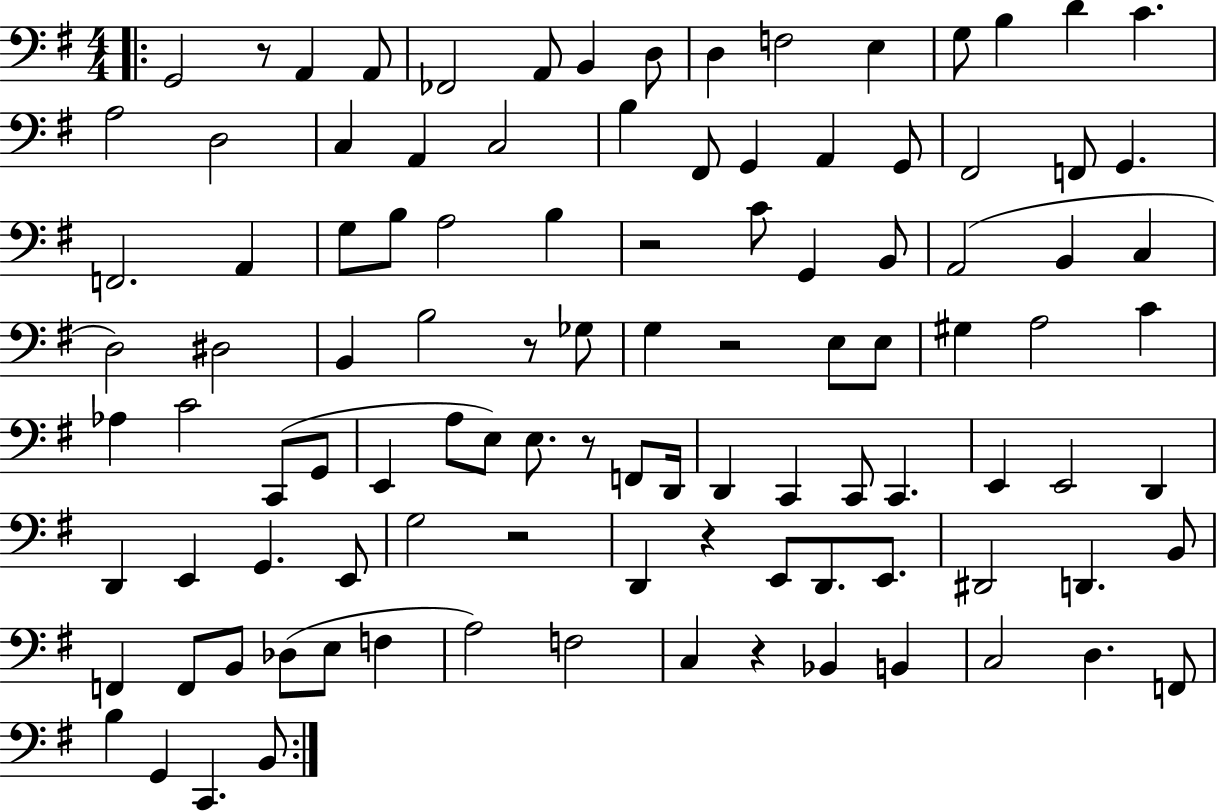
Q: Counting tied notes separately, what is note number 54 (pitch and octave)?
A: G2